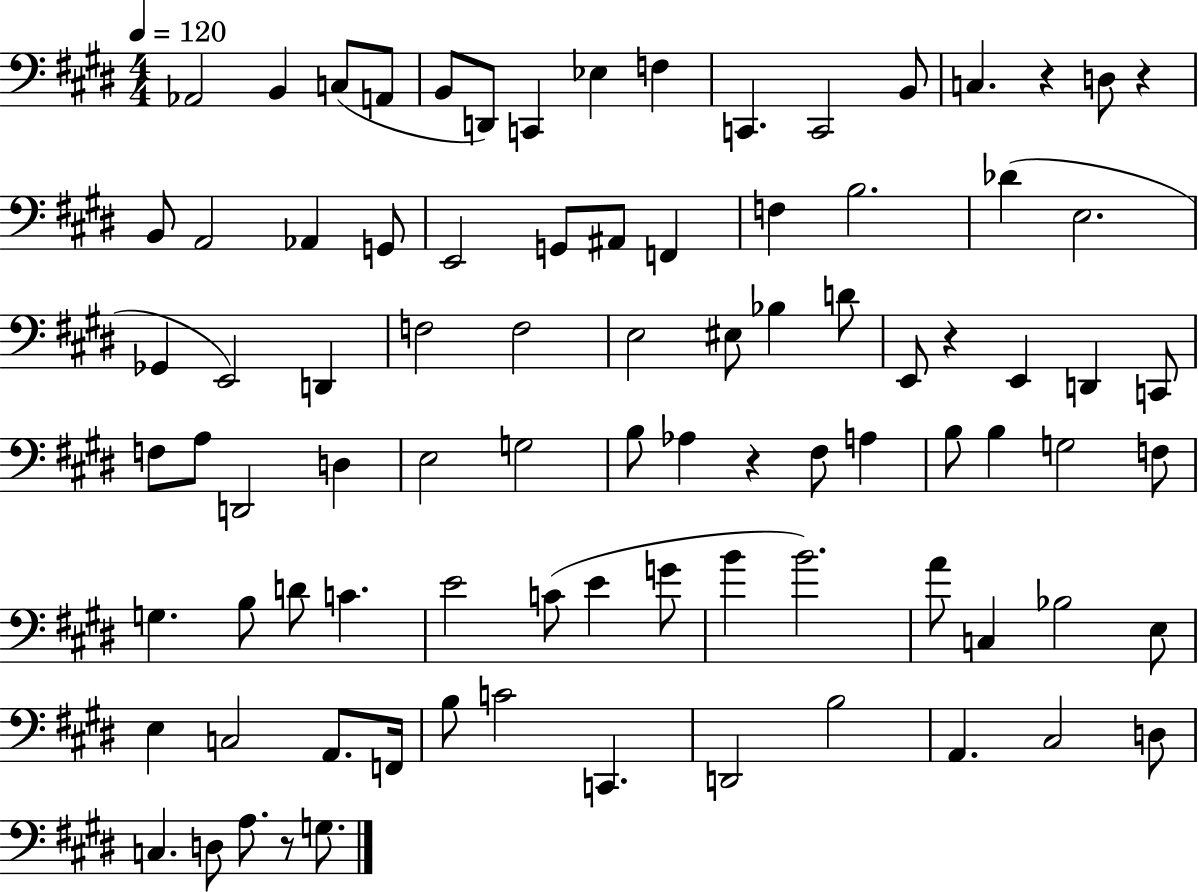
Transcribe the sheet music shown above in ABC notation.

X:1
T:
M:4/4
L:1/8
Q:1/4=120
K:E clef=bass
_A,,4 B,,2 (=C, =A,, | B,, =D,,) =C,,2 _E,2 =F,2 | =C,,3 =C,,4 B,, | =C,3 z2 =D, z2 |
B,, A,,4 _A,,2 =G,, | E,,4 =G,, ^A,, =F,,2 | =F,2 B,6 | (_D2 E,6 |
_G,,2 E,,4) =D,,2 | =F,4 =F,4 | E,4 ^E, _B,2 =D | E,, z2 E,,2 =D,,2 =C,, |
=F, A, =D,,4 =D,2 | E,4 =G,4 | B, _A,2 z2 F, =A,2 | B, B,2 =G,4 =F, |
=G,3 B, =D =C3 | E4 (=C E2 =G | B2 B6) | A =C,2 _B,4 E, |
E,2 =C,4 A,,3/2 =F,,/2 | B, =C4 =C,,3 | =D,,4 B,4 | A,,3 C,4 =D, |
=C,3 =D, A,3/2 z =G,3/2 |]